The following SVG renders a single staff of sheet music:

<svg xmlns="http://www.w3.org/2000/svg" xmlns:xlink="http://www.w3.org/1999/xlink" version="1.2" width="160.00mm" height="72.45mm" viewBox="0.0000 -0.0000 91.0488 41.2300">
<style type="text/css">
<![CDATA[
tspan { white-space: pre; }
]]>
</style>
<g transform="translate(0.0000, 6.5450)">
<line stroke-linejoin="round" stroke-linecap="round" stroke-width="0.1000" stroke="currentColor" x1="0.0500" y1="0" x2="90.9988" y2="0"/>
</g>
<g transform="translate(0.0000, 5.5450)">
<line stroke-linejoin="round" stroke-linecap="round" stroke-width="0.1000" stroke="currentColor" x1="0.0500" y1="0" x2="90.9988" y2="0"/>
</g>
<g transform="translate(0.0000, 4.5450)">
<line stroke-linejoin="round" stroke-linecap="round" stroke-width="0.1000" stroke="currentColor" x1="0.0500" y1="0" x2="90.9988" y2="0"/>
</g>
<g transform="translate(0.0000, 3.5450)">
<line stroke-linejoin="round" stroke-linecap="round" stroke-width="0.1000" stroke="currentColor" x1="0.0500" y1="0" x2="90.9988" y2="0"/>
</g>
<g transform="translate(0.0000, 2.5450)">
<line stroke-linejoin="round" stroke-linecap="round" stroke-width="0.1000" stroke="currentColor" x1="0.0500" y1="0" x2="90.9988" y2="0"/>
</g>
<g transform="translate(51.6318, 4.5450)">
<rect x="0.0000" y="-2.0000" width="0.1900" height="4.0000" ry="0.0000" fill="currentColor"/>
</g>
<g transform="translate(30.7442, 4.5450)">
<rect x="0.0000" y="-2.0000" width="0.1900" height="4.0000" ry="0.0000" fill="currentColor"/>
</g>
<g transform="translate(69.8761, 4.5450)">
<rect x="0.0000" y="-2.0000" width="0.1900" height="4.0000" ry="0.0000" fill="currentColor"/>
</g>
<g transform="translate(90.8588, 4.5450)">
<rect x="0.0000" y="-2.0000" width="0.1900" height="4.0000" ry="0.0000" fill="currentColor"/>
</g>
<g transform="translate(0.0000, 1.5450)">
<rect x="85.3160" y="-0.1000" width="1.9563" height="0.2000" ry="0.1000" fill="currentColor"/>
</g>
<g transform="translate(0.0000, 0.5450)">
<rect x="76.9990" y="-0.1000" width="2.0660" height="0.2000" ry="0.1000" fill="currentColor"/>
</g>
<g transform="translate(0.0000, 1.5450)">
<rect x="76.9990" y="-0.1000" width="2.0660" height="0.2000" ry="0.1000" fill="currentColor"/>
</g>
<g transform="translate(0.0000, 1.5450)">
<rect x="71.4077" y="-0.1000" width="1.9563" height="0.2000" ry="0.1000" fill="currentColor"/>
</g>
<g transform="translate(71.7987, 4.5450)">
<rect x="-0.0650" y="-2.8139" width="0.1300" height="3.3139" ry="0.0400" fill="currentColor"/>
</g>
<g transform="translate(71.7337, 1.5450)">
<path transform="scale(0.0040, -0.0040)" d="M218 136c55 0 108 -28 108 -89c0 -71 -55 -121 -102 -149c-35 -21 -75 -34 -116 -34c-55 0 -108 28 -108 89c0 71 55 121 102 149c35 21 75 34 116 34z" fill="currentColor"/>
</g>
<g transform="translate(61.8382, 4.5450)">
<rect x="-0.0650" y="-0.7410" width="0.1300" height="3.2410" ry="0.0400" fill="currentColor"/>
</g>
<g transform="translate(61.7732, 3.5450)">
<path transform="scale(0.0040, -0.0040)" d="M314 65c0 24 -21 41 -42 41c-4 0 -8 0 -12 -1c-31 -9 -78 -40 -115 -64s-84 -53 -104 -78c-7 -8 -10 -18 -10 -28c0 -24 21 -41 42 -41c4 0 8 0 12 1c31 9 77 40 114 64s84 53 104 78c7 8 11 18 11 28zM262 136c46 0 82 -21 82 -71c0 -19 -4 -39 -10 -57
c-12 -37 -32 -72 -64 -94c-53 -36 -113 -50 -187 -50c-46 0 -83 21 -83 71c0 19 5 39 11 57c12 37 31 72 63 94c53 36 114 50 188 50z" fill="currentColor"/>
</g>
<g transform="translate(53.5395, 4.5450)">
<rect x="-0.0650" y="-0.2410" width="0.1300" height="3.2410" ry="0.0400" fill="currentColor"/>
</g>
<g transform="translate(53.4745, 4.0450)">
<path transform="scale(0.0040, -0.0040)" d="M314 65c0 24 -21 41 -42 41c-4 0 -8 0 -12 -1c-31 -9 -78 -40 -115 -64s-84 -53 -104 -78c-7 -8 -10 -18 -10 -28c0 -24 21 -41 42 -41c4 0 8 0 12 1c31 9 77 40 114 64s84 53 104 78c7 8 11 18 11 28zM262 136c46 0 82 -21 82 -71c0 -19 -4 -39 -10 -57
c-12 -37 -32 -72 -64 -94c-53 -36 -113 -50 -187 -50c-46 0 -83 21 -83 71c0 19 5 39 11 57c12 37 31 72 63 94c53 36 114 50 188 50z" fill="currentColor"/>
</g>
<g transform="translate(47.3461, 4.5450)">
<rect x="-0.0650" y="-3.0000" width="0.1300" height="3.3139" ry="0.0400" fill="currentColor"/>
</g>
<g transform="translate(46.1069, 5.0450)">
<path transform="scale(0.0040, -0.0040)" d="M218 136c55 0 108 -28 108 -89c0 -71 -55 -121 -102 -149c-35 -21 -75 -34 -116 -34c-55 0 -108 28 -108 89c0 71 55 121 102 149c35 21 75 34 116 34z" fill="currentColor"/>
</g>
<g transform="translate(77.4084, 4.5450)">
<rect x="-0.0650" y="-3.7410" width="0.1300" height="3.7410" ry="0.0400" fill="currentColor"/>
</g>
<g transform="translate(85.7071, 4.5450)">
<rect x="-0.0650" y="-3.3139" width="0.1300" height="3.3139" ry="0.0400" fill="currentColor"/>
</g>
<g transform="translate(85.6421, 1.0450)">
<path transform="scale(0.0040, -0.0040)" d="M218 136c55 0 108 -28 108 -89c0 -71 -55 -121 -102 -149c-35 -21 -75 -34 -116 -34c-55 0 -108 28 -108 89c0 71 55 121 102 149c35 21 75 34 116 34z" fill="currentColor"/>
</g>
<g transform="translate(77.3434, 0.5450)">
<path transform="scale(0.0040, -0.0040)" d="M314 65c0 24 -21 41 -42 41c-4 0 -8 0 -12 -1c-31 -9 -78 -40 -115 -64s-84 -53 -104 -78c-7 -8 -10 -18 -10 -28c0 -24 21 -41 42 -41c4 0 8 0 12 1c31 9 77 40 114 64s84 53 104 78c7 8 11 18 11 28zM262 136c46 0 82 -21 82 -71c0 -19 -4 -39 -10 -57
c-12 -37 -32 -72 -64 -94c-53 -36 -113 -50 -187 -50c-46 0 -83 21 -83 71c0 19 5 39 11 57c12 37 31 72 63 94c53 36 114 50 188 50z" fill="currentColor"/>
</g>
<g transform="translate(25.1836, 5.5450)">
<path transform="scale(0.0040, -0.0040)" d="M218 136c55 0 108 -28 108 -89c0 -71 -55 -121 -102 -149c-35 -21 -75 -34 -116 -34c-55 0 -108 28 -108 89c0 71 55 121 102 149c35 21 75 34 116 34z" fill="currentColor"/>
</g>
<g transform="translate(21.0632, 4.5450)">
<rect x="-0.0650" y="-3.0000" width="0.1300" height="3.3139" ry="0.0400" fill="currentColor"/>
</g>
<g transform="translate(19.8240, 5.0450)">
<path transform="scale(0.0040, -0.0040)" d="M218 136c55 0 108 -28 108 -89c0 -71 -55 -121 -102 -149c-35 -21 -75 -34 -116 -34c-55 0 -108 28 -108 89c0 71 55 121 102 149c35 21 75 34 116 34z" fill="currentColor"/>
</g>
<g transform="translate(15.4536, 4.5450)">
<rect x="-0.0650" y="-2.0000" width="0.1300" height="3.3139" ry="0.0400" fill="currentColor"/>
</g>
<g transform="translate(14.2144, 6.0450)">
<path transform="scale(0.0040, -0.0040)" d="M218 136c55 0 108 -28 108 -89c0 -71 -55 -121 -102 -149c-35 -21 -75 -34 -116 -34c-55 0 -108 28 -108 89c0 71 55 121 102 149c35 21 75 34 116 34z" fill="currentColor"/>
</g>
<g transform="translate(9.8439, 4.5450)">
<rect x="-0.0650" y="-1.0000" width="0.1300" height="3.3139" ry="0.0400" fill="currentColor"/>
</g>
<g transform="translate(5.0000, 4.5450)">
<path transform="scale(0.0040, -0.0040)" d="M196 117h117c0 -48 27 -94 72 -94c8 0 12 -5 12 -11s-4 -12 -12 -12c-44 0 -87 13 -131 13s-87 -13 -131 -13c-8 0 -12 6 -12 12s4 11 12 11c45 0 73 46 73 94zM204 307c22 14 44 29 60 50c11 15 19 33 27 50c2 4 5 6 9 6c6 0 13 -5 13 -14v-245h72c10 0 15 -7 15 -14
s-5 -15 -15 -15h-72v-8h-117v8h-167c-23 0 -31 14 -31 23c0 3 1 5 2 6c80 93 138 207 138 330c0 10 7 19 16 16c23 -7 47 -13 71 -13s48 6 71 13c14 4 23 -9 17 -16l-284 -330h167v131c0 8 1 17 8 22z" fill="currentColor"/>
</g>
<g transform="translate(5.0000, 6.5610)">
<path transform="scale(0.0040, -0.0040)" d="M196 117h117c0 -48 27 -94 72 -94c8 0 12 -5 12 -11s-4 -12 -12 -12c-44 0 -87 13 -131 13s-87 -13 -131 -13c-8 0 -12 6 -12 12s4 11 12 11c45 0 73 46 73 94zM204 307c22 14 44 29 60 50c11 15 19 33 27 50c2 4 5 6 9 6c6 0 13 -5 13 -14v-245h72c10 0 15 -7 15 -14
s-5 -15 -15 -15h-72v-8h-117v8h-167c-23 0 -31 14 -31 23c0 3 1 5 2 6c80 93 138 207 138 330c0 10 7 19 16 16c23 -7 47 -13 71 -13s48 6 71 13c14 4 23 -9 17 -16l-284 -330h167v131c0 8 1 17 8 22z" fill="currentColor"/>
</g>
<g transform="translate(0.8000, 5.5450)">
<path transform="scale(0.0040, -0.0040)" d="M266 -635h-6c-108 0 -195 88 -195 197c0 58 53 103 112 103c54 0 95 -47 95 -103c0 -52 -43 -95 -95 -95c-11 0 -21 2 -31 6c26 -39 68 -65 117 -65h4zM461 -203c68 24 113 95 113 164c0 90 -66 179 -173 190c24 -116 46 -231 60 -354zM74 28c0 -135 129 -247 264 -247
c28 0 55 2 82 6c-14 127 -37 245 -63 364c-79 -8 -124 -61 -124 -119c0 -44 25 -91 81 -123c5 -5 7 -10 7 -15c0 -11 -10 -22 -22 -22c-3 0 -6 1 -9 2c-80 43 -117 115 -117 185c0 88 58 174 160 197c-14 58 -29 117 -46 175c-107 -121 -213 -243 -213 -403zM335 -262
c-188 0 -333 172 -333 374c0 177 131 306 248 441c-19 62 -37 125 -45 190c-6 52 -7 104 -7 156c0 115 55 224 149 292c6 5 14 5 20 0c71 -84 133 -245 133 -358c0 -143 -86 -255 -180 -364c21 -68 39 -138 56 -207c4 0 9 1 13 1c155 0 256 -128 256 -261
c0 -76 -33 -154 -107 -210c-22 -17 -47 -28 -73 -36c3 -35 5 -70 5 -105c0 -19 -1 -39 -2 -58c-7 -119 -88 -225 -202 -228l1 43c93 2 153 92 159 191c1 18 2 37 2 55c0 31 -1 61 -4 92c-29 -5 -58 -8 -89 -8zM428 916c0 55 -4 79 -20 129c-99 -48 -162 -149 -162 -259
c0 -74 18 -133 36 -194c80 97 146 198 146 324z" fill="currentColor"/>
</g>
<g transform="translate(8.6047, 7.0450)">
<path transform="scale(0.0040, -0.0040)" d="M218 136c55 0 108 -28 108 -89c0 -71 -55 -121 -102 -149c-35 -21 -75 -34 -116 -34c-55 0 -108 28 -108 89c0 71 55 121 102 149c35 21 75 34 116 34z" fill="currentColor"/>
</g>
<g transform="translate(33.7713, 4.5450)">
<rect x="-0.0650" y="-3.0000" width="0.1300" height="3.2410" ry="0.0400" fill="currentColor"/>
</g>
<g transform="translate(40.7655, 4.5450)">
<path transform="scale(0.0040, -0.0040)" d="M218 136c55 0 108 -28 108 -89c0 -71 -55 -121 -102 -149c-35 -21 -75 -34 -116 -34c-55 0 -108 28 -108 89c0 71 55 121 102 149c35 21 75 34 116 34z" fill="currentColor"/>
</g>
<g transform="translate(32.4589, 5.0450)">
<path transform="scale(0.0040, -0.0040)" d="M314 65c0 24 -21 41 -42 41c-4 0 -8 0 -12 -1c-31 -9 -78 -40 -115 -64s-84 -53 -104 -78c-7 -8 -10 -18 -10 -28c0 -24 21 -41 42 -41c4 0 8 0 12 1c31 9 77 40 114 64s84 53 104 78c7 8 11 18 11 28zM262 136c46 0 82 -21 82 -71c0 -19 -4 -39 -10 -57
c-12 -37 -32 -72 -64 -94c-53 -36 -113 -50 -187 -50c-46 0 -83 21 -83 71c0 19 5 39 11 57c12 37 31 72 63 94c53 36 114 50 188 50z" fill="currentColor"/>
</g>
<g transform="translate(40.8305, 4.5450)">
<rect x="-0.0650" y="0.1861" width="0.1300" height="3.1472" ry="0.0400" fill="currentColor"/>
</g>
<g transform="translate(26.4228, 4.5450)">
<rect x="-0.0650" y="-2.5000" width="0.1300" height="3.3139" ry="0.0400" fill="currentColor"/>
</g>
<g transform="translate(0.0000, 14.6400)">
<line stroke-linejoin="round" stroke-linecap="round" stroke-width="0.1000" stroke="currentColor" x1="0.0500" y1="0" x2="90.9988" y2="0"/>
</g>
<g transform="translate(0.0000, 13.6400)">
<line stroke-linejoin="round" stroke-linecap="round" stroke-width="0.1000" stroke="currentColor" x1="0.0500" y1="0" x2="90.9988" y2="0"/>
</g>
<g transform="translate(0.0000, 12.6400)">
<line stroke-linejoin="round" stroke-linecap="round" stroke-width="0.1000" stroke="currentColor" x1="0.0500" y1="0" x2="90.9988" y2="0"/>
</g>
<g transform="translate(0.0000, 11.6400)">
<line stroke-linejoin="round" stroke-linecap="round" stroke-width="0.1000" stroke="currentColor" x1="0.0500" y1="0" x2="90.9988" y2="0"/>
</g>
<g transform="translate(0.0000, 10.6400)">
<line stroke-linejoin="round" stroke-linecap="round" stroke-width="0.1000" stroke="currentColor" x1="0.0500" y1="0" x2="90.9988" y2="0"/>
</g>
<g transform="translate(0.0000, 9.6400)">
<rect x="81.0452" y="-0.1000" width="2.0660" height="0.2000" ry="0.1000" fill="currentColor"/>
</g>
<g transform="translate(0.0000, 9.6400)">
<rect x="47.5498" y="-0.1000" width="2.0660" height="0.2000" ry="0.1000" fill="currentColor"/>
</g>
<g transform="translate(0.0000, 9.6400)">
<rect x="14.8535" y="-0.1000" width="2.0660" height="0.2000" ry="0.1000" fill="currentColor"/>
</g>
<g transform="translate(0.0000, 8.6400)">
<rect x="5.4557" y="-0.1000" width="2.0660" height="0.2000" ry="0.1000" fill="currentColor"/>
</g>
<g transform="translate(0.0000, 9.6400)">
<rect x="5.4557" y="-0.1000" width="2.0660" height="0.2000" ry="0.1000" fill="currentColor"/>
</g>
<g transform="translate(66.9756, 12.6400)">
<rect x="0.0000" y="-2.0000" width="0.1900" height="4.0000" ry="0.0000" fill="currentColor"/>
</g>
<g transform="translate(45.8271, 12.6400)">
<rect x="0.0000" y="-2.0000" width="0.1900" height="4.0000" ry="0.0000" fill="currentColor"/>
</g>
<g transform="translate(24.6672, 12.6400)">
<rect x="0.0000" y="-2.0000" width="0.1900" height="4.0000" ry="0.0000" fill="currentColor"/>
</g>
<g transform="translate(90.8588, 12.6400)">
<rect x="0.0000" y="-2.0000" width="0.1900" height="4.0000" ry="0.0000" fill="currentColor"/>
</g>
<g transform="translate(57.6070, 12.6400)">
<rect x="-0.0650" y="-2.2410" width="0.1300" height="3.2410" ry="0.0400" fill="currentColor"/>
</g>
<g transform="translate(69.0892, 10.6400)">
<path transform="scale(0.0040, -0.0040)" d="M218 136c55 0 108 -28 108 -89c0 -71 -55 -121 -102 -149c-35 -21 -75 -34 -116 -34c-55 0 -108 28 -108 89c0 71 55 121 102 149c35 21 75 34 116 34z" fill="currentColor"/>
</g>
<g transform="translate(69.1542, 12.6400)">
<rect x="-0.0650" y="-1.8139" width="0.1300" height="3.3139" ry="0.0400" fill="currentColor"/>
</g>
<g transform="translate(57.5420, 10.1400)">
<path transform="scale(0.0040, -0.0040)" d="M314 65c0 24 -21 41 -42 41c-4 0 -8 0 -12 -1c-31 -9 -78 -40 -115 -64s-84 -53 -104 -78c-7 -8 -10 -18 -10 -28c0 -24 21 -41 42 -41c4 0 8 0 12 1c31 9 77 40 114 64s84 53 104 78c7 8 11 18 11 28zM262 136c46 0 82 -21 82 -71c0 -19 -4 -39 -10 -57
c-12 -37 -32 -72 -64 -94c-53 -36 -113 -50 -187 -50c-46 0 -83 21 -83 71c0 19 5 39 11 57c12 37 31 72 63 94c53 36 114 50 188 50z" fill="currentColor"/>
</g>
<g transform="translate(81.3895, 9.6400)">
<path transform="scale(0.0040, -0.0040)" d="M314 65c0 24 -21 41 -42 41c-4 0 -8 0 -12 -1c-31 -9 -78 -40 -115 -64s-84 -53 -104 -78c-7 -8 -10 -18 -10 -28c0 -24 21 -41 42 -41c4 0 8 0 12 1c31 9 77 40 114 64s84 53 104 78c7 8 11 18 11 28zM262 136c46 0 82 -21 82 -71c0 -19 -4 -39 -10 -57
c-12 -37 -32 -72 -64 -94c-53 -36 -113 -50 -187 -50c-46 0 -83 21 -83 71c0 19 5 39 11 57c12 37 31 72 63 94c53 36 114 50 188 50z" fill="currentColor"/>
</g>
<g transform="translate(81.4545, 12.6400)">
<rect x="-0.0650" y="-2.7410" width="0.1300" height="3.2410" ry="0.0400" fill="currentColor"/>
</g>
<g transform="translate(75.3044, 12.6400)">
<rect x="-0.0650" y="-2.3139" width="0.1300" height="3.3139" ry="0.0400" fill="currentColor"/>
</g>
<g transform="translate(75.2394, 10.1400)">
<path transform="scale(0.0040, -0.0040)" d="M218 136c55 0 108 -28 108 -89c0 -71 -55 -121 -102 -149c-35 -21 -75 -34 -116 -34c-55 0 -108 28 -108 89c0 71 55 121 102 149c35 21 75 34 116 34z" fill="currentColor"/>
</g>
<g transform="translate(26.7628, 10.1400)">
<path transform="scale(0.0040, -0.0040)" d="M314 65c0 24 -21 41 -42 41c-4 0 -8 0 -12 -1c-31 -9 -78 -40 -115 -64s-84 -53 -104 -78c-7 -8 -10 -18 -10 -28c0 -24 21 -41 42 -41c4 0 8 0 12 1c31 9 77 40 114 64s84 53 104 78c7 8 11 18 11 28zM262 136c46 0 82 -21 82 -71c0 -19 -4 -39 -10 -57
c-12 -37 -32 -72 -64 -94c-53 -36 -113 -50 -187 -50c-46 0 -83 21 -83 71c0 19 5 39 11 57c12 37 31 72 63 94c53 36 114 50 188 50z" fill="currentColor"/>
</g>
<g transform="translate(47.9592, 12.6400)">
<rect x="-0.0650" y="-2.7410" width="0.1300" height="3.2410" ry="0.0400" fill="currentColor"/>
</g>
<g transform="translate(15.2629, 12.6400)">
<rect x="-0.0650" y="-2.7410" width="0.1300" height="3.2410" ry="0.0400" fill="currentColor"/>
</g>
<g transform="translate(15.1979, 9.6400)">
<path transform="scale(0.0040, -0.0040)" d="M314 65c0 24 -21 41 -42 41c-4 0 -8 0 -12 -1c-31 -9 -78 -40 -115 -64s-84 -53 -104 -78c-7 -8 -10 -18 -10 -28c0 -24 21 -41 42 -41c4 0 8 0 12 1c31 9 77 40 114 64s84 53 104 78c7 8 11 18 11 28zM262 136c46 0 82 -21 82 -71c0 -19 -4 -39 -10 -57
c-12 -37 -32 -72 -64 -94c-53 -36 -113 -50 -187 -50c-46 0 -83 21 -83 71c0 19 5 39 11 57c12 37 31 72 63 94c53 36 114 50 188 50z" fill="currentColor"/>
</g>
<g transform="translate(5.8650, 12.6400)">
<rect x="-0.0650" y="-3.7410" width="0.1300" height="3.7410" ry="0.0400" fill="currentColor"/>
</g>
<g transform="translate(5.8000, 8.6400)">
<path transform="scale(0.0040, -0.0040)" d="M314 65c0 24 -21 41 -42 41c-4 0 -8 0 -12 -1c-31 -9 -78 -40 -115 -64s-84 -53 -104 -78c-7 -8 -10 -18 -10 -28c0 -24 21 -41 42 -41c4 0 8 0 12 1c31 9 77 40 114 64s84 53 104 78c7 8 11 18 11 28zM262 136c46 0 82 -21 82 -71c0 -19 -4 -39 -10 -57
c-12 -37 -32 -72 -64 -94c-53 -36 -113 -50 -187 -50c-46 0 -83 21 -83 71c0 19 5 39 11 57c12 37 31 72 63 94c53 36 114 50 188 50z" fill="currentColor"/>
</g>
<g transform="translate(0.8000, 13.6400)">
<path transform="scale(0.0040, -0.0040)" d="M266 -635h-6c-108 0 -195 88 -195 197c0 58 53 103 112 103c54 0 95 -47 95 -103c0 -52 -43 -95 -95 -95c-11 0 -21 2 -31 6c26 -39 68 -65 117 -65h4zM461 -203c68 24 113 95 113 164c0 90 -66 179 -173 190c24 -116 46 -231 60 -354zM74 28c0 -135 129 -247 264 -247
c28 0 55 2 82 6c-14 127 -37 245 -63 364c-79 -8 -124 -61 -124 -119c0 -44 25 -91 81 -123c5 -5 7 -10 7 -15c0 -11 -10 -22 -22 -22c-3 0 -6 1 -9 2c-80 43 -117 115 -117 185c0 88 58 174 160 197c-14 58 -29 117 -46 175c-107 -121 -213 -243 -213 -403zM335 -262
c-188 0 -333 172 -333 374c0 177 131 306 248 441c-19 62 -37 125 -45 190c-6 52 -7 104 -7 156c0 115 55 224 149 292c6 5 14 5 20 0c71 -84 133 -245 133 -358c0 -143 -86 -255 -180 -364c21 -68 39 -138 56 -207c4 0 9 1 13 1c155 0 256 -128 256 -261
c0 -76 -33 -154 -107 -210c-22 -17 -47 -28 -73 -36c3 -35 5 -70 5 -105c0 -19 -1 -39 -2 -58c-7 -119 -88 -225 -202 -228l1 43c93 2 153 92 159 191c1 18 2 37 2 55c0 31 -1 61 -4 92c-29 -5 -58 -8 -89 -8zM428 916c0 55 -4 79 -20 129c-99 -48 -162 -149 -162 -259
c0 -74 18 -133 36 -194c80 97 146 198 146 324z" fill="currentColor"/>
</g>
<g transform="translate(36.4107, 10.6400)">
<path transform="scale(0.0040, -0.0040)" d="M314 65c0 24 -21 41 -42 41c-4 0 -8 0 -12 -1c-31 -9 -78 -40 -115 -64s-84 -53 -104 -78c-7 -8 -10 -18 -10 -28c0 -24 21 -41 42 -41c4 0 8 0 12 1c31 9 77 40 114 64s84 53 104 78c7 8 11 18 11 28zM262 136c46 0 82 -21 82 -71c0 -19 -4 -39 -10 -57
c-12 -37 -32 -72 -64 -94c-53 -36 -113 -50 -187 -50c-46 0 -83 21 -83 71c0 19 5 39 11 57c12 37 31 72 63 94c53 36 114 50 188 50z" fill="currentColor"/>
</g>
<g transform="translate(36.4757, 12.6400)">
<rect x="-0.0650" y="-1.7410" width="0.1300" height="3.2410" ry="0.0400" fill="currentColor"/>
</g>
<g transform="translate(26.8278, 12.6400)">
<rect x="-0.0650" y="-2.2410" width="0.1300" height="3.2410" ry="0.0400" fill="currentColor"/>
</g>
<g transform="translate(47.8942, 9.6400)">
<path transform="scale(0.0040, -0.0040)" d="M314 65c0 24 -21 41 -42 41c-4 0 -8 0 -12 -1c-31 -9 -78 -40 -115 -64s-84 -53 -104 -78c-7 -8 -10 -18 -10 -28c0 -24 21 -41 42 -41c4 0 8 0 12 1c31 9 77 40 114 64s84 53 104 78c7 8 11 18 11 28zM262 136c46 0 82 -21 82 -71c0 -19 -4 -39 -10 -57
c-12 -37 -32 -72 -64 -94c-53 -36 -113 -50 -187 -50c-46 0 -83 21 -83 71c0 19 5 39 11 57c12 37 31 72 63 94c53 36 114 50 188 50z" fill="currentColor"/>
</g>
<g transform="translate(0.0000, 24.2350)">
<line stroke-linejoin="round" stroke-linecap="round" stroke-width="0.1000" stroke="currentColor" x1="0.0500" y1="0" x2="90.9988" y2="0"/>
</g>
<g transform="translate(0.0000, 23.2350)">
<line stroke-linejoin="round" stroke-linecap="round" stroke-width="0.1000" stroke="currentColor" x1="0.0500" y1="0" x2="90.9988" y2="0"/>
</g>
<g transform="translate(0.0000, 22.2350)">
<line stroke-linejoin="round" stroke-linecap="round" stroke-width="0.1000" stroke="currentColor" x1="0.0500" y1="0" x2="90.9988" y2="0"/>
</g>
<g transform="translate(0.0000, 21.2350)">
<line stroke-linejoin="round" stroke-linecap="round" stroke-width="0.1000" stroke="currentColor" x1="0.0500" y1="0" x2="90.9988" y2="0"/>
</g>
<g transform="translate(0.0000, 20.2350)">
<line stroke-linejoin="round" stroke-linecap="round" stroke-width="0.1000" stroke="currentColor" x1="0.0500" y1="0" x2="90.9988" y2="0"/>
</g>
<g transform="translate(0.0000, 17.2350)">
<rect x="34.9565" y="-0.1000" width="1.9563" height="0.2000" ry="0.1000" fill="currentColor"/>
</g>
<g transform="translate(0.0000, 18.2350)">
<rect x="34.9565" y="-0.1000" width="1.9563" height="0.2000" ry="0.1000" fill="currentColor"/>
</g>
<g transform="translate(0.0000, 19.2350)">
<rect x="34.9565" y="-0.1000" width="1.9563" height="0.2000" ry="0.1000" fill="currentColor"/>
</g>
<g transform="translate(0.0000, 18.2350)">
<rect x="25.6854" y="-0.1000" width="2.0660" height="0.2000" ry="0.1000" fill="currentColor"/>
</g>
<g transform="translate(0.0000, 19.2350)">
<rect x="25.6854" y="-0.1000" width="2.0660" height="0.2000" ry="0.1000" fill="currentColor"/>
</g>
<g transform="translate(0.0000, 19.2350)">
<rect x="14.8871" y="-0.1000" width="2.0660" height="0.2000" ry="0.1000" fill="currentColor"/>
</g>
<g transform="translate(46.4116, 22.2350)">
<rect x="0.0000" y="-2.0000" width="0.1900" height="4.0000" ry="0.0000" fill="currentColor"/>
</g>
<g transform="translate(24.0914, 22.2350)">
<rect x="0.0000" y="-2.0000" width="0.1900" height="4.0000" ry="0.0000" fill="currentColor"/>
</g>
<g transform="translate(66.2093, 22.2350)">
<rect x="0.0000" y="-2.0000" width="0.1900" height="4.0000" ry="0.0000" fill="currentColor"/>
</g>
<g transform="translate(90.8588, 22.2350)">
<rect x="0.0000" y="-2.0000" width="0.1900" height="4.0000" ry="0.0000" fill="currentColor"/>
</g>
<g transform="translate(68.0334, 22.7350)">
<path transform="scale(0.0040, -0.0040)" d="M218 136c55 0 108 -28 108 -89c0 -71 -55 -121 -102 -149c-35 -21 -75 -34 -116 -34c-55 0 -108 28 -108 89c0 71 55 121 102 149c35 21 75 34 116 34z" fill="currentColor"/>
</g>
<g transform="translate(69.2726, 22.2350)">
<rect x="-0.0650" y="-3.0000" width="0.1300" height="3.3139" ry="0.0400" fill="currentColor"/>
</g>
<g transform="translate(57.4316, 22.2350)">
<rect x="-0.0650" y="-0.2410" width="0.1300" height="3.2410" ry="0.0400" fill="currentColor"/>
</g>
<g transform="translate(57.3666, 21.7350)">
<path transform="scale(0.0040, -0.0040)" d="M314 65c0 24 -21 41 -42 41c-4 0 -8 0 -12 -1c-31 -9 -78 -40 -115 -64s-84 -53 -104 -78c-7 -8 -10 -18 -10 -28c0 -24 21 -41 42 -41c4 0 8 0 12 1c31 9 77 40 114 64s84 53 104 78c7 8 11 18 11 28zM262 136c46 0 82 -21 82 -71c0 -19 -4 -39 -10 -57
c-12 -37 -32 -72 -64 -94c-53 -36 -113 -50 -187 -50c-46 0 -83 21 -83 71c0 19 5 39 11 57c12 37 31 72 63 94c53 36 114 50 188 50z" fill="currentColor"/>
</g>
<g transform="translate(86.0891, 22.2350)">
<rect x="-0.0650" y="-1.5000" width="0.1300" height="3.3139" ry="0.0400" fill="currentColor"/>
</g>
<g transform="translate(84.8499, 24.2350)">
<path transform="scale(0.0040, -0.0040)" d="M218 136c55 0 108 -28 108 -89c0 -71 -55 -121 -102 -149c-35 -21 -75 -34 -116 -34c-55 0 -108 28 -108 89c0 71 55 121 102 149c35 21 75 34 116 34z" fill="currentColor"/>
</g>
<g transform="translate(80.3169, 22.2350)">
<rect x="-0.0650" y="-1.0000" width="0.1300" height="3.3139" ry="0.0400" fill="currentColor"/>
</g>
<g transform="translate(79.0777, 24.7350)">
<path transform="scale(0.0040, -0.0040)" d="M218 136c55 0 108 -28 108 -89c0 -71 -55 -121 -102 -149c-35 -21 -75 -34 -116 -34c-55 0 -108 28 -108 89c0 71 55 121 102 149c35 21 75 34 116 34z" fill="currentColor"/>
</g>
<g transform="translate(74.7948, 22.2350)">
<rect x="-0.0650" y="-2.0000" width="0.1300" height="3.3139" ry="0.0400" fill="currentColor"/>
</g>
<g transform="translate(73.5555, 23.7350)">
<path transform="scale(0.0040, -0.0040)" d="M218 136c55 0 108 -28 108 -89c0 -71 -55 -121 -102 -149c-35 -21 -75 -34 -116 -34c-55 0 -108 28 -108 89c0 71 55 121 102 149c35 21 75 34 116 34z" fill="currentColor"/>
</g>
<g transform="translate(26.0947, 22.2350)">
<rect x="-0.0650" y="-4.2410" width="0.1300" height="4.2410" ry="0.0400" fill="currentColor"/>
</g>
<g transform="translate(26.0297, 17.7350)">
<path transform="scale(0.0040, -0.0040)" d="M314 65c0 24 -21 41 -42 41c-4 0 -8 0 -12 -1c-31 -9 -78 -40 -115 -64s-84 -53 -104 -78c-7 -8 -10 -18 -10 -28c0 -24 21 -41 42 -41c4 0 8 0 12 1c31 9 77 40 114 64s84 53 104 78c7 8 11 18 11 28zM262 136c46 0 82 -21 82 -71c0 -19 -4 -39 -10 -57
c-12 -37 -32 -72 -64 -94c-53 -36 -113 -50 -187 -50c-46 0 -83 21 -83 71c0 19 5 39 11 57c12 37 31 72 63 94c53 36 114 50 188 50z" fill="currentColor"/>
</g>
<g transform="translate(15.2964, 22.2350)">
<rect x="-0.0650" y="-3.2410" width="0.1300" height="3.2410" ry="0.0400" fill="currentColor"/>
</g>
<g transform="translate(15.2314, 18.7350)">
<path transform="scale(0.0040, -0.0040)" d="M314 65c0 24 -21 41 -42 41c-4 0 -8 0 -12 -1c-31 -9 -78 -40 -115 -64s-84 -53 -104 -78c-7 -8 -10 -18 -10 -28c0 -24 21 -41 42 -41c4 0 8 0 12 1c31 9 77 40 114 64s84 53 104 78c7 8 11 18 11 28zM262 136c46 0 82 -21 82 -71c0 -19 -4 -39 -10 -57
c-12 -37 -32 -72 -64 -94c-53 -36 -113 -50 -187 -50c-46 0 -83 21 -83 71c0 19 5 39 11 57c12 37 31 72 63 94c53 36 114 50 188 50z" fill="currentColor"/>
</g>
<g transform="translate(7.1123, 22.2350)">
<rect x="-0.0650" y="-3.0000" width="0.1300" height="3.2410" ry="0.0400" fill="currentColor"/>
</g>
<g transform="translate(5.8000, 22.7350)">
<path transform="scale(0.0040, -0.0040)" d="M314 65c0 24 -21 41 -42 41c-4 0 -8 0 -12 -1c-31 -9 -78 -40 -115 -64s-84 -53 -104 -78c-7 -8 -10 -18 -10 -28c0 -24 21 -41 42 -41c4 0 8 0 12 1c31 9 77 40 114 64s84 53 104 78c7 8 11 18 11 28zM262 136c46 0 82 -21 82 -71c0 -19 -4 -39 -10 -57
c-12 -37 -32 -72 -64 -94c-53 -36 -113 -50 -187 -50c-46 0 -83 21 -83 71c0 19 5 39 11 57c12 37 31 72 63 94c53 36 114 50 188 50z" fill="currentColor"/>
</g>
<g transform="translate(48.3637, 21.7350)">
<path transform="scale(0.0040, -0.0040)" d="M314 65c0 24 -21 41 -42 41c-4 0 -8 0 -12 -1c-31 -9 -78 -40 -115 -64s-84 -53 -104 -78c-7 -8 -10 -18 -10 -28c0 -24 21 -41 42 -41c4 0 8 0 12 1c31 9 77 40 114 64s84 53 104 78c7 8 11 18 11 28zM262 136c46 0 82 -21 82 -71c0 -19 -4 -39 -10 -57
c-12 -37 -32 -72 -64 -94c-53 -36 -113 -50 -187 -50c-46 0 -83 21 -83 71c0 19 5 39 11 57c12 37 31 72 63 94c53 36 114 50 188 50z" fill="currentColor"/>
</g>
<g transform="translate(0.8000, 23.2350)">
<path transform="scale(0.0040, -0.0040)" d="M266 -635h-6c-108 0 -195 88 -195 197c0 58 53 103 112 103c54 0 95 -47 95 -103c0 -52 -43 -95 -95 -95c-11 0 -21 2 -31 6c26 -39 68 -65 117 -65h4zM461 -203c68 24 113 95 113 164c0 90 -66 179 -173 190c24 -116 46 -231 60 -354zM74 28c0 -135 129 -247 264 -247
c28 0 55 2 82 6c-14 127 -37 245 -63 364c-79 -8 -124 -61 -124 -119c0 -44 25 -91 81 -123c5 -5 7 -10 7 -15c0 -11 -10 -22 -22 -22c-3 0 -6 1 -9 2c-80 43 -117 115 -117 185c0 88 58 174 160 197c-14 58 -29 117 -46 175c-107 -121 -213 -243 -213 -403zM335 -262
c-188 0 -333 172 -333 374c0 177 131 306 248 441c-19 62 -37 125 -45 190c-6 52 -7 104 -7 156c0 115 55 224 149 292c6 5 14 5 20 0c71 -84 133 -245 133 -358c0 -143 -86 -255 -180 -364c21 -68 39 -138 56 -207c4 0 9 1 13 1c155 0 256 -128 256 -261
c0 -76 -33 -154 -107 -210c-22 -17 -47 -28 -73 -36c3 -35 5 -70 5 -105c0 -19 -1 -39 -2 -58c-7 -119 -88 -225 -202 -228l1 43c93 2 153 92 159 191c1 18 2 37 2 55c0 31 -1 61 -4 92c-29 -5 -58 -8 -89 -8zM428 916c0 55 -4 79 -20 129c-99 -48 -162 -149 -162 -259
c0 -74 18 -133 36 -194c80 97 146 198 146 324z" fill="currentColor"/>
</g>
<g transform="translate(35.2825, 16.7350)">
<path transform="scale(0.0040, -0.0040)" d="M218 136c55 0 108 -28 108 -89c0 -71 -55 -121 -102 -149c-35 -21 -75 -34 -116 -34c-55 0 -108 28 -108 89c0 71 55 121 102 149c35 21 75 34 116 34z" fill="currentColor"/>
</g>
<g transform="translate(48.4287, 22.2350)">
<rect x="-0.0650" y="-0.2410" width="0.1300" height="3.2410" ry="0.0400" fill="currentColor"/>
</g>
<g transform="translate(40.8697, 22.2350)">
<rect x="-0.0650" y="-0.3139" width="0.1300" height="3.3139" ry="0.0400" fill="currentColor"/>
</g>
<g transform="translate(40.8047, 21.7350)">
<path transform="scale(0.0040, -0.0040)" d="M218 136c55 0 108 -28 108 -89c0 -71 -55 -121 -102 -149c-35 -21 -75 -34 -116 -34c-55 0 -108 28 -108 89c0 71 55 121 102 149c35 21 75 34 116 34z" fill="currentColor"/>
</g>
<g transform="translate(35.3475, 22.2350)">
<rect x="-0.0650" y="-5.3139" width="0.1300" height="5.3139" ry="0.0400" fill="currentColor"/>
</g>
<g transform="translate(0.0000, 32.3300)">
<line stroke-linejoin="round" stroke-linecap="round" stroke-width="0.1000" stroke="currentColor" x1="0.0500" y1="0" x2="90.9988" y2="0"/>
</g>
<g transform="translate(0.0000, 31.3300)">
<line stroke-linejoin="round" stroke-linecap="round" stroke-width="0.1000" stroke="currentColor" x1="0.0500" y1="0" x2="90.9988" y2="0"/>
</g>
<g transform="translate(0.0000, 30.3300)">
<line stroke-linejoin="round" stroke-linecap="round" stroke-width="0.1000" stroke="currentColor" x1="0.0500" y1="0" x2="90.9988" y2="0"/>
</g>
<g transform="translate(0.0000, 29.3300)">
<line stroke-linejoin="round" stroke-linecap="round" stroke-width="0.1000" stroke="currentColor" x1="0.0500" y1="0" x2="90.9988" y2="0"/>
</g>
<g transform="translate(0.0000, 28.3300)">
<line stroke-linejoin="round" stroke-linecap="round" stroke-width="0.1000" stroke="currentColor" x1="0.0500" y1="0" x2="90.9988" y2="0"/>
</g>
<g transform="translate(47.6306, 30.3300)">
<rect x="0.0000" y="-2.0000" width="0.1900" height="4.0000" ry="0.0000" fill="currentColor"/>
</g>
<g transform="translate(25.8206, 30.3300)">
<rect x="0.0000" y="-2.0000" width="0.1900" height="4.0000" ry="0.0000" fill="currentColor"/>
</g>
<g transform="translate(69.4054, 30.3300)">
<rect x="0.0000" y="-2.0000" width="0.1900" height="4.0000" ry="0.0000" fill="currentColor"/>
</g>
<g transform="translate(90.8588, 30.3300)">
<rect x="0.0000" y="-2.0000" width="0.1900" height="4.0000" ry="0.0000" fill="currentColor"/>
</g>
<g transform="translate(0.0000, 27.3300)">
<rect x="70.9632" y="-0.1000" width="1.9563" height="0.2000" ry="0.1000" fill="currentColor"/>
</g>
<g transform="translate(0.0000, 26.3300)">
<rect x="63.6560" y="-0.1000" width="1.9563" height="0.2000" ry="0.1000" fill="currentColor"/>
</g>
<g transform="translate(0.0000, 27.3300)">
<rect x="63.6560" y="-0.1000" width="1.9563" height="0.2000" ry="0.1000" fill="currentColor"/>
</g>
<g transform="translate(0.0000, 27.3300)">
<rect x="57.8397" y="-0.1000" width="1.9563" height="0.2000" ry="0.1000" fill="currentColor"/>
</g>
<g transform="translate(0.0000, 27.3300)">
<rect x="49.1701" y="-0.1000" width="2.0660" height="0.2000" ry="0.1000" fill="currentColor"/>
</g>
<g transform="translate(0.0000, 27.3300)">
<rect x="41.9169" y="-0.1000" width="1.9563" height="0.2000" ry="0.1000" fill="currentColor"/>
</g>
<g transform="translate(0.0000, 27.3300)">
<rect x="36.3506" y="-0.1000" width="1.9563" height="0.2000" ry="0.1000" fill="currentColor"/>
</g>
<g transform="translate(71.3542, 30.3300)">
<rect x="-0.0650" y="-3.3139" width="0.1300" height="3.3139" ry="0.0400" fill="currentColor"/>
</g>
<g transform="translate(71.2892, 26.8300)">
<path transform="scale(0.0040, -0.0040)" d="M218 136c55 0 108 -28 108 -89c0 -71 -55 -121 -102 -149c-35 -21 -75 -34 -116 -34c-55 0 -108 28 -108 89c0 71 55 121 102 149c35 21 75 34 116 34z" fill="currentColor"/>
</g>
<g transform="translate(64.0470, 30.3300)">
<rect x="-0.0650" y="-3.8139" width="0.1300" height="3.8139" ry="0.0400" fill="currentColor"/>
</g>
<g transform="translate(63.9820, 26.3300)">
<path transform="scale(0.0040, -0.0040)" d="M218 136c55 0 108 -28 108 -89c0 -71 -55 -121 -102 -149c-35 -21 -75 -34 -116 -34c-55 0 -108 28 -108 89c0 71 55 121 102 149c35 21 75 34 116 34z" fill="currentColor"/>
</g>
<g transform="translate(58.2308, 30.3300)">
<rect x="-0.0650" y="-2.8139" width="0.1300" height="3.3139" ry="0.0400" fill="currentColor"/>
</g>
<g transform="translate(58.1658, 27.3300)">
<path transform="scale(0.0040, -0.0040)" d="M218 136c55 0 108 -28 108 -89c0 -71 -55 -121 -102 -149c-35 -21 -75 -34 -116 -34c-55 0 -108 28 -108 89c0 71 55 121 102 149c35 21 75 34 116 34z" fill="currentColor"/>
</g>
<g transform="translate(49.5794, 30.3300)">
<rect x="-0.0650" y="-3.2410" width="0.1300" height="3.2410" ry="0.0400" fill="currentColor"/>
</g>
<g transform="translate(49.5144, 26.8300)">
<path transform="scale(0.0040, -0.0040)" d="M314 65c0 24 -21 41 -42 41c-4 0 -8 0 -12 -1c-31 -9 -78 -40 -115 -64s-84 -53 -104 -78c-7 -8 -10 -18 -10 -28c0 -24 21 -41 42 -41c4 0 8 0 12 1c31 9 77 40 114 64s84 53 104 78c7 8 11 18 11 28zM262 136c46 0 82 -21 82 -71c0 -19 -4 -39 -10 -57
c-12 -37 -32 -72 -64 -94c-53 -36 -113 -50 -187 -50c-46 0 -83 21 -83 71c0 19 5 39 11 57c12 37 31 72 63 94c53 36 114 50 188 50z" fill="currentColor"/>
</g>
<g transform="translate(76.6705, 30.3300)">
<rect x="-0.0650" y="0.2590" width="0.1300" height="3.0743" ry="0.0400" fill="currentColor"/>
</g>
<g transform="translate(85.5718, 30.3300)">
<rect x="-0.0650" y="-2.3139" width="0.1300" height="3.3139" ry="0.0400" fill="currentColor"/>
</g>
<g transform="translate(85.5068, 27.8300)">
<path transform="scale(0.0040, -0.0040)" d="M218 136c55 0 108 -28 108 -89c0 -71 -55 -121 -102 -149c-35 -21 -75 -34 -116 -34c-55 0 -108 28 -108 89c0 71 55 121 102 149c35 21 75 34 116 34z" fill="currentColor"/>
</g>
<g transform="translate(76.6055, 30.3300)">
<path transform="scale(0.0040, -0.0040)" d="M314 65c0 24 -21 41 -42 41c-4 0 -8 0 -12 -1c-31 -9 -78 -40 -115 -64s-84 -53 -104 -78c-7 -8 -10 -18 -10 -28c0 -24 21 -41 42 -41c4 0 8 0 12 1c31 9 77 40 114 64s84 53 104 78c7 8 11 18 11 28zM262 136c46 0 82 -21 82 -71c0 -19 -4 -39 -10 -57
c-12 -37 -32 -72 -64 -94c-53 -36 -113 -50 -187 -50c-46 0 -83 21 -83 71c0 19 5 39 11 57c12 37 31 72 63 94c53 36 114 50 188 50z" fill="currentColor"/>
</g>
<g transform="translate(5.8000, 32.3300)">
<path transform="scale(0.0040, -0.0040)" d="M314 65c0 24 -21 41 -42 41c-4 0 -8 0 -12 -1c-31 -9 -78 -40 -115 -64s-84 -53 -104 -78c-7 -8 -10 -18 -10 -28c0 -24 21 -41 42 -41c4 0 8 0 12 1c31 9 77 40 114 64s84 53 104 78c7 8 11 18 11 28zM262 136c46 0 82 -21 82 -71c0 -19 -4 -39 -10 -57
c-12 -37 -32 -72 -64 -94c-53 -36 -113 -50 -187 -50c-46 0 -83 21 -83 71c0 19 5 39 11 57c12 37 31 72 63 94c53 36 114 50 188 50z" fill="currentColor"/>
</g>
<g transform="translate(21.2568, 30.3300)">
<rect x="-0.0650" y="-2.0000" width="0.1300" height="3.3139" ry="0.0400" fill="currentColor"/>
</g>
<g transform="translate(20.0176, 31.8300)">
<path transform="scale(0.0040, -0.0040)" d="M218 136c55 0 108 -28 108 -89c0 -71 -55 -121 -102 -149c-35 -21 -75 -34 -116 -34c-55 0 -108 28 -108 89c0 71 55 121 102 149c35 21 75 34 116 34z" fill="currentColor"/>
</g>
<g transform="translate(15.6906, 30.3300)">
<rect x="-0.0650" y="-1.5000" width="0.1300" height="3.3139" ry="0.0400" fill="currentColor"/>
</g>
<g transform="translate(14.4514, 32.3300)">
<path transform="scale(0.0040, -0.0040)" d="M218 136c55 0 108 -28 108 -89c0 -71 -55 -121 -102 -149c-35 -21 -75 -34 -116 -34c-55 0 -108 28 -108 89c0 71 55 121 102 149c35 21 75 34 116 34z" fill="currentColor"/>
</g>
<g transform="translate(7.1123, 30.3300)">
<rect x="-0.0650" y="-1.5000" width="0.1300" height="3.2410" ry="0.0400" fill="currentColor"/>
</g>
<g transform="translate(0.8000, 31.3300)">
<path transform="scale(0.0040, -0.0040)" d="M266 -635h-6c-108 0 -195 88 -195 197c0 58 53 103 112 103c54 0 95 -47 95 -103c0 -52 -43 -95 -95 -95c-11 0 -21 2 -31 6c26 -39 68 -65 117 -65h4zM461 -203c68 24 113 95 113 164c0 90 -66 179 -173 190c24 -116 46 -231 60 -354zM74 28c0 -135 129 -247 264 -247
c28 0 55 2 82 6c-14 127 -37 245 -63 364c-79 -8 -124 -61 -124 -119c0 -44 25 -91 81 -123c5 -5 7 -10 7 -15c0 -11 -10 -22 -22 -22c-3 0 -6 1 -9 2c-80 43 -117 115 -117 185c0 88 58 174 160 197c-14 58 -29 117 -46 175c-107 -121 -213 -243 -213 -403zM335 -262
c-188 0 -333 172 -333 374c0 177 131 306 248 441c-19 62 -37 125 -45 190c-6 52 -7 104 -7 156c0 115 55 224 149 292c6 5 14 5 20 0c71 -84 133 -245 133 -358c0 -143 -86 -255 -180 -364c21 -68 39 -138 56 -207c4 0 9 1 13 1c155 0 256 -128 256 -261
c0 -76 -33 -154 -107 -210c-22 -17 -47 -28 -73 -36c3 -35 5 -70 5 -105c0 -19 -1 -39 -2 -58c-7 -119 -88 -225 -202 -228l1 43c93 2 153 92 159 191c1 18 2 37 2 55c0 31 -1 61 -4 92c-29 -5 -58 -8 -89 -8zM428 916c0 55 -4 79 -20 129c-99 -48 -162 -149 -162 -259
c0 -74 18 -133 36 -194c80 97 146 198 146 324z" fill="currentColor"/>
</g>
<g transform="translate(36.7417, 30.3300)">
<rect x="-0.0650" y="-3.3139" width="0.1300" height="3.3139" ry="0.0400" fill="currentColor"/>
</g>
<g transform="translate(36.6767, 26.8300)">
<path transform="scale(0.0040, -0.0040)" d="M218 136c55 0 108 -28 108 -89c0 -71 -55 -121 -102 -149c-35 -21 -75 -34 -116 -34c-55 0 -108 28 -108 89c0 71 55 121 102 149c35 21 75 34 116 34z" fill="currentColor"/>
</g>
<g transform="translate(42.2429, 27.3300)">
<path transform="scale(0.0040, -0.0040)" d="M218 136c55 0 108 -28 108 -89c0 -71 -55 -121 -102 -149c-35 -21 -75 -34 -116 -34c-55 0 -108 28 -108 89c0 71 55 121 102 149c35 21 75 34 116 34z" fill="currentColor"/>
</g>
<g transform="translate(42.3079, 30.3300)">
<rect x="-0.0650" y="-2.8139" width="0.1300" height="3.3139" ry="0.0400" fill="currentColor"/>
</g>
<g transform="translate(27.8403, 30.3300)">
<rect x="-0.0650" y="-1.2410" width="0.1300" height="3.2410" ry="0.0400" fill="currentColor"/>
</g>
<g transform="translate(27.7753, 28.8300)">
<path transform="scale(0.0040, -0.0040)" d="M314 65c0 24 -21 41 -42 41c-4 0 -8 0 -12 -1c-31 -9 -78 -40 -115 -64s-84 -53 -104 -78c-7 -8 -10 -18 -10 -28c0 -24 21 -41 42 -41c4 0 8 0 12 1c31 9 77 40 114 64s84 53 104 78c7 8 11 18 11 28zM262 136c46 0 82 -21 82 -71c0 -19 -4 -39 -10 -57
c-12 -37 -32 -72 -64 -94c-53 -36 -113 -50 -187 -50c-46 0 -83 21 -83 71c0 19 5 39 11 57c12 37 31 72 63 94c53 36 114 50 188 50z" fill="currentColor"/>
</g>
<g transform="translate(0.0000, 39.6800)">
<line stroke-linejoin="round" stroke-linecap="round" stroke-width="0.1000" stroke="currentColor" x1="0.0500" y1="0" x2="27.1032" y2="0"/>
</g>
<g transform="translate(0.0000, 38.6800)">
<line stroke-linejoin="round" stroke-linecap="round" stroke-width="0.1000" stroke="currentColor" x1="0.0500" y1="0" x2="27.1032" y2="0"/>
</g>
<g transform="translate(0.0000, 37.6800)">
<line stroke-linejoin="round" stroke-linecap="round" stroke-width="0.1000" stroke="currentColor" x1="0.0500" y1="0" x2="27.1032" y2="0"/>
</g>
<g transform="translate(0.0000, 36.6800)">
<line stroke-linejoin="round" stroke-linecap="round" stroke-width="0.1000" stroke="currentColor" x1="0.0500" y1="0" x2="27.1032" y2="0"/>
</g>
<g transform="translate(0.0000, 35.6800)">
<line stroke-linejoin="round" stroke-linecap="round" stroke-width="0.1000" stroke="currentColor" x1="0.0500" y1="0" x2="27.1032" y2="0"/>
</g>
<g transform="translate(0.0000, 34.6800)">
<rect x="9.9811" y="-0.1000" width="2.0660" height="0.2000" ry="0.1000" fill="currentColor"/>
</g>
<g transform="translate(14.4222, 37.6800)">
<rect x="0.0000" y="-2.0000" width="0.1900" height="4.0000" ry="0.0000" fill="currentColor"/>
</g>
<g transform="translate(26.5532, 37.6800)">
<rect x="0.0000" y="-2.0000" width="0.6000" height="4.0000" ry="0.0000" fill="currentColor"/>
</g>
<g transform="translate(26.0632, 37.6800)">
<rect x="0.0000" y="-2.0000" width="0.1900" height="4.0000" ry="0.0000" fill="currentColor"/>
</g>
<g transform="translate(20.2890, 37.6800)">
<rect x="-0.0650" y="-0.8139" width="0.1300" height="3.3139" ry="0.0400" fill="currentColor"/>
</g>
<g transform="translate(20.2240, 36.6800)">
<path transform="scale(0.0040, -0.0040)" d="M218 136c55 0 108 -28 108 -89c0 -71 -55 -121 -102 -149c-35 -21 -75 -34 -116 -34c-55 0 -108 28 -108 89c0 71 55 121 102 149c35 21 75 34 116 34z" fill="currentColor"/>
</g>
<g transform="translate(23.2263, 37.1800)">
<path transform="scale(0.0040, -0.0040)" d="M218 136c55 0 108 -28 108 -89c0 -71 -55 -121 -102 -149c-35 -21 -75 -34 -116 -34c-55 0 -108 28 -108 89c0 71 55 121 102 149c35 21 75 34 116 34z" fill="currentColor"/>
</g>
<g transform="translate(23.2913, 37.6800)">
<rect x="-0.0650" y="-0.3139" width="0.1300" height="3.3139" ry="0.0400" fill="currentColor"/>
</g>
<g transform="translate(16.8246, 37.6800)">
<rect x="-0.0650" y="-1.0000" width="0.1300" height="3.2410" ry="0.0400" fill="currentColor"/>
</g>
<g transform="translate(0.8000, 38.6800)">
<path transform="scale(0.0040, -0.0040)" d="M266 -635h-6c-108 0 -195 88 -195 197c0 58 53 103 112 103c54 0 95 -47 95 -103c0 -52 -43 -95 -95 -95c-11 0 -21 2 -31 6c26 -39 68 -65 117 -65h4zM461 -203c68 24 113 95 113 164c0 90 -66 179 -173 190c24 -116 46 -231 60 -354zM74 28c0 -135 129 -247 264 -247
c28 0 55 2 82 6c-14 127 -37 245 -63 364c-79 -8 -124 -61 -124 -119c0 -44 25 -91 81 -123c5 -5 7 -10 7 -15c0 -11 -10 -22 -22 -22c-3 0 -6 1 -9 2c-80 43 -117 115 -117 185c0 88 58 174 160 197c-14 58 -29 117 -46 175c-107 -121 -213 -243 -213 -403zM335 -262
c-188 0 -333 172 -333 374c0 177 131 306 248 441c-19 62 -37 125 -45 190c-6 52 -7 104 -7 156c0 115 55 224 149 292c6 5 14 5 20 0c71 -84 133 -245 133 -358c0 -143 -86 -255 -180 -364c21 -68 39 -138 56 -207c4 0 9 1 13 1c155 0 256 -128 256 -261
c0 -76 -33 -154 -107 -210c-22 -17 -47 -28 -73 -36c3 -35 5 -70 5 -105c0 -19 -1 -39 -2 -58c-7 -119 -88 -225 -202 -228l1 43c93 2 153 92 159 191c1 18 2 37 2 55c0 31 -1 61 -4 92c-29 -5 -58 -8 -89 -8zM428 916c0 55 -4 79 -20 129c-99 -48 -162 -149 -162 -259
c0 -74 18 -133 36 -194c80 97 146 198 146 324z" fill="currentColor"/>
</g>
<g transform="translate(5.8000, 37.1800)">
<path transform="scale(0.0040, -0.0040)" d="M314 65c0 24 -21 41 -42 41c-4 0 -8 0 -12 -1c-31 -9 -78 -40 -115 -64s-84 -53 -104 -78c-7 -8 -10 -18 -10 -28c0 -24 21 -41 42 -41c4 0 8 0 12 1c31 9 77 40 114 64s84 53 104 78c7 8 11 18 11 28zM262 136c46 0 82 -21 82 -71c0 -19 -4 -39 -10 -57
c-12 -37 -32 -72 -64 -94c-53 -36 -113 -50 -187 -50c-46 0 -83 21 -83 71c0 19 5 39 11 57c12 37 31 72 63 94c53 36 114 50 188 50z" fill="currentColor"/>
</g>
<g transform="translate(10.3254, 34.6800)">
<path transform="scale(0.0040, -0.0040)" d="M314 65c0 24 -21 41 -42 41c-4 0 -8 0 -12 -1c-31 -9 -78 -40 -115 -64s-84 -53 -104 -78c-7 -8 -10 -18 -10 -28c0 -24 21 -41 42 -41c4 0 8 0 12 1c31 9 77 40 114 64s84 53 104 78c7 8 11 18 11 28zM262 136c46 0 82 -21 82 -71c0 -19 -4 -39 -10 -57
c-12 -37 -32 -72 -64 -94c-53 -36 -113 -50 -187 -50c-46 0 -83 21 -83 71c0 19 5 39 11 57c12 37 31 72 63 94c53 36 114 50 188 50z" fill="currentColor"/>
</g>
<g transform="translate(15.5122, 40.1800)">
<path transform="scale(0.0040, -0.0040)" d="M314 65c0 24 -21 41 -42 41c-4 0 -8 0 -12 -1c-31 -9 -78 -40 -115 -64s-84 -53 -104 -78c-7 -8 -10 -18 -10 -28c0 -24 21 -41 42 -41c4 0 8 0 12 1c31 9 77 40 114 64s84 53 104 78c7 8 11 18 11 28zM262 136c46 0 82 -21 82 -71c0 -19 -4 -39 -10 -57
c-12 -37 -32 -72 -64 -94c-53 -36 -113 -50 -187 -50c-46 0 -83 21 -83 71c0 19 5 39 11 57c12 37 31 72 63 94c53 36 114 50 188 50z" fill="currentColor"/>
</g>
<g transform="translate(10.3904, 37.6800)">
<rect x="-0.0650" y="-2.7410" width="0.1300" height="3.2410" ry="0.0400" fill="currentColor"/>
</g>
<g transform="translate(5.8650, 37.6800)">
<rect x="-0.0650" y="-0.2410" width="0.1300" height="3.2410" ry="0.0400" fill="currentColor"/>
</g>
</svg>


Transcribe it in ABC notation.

X:1
T:
M:4/4
L:1/8
K:C
D2 F2 A2 G2 | A4 B2 A2 | c4 d4 | a2 c'4 b2 |
c'4 a4 | g4 f4 | a4 g4 | f2 g2 a4 |
A4 b4 | d'4 f'2 c2 | c4 c4 | A2 F2 D2 E2 |
E4 E2 F2 | e4 b2 a2 | b4 a2 c'2 | b2 B4 g2 |
c4 a4 | D4 d2 c2 |]